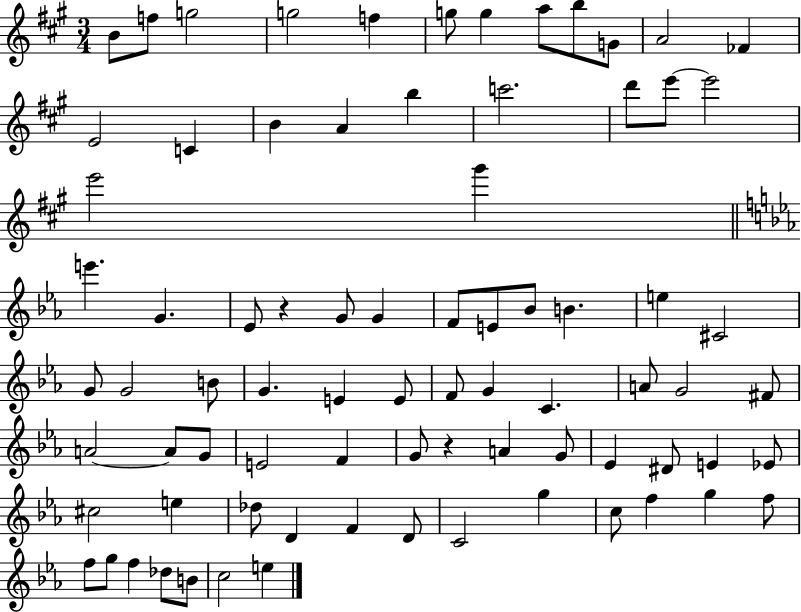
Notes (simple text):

B4/e F5/e G5/h G5/h F5/q G5/e G5/q A5/e B5/e G4/e A4/h Fb4/q E4/h C4/q B4/q A4/q B5/q C6/h. D6/e E6/e E6/h E6/h G#6/q E6/q. G4/q. Eb4/e R/q G4/e G4/q F4/e E4/e Bb4/e B4/q. E5/q C#4/h G4/e G4/h B4/e G4/q. E4/q E4/e F4/e G4/q C4/q. A4/e G4/h F#4/e A4/h A4/e G4/e E4/h F4/q G4/e R/q A4/q G4/e Eb4/q D#4/e E4/q Eb4/e C#5/h E5/q Db5/e D4/q F4/q D4/e C4/h G5/q C5/e F5/q G5/q F5/e F5/e G5/e F5/q Db5/e B4/e C5/h E5/q